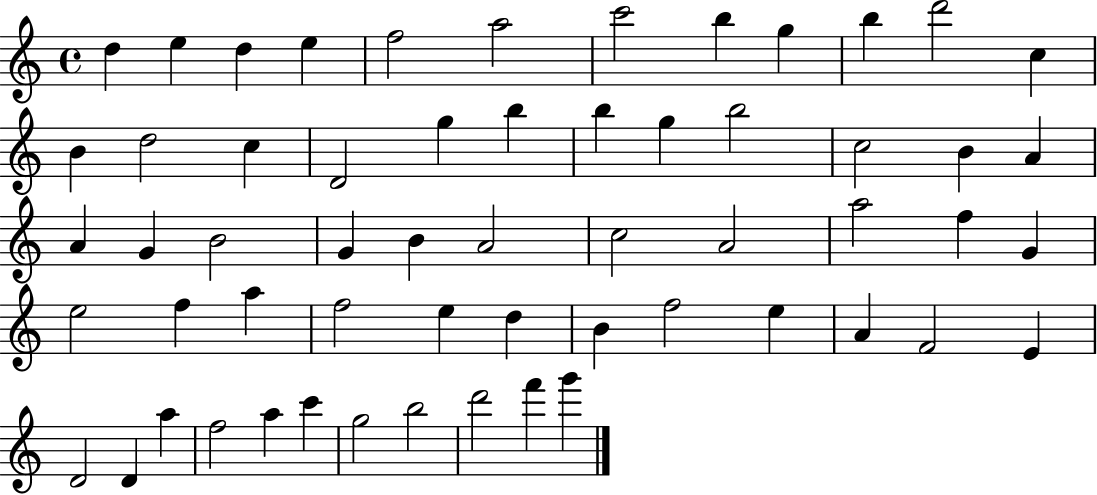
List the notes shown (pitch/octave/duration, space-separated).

D5/q E5/q D5/q E5/q F5/h A5/h C6/h B5/q G5/q B5/q D6/h C5/q B4/q D5/h C5/q D4/h G5/q B5/q B5/q G5/q B5/h C5/h B4/q A4/q A4/q G4/q B4/h G4/q B4/q A4/h C5/h A4/h A5/h F5/q G4/q E5/h F5/q A5/q F5/h E5/q D5/q B4/q F5/h E5/q A4/q F4/h E4/q D4/h D4/q A5/q F5/h A5/q C6/q G5/h B5/h D6/h F6/q G6/q